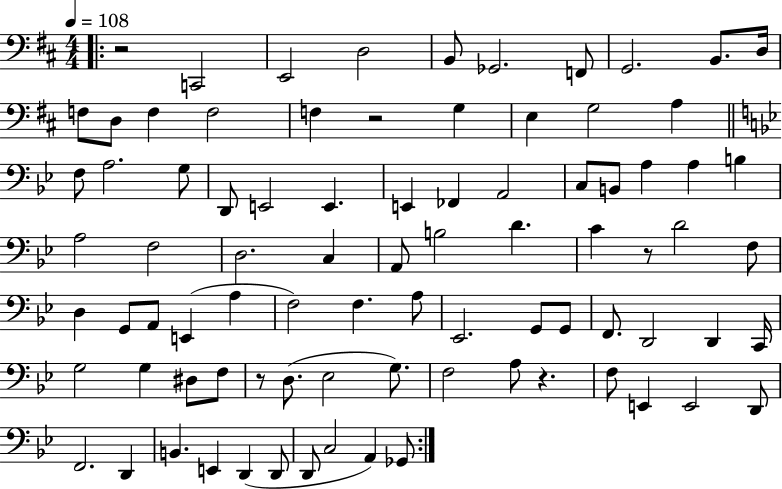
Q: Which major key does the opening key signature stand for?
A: D major